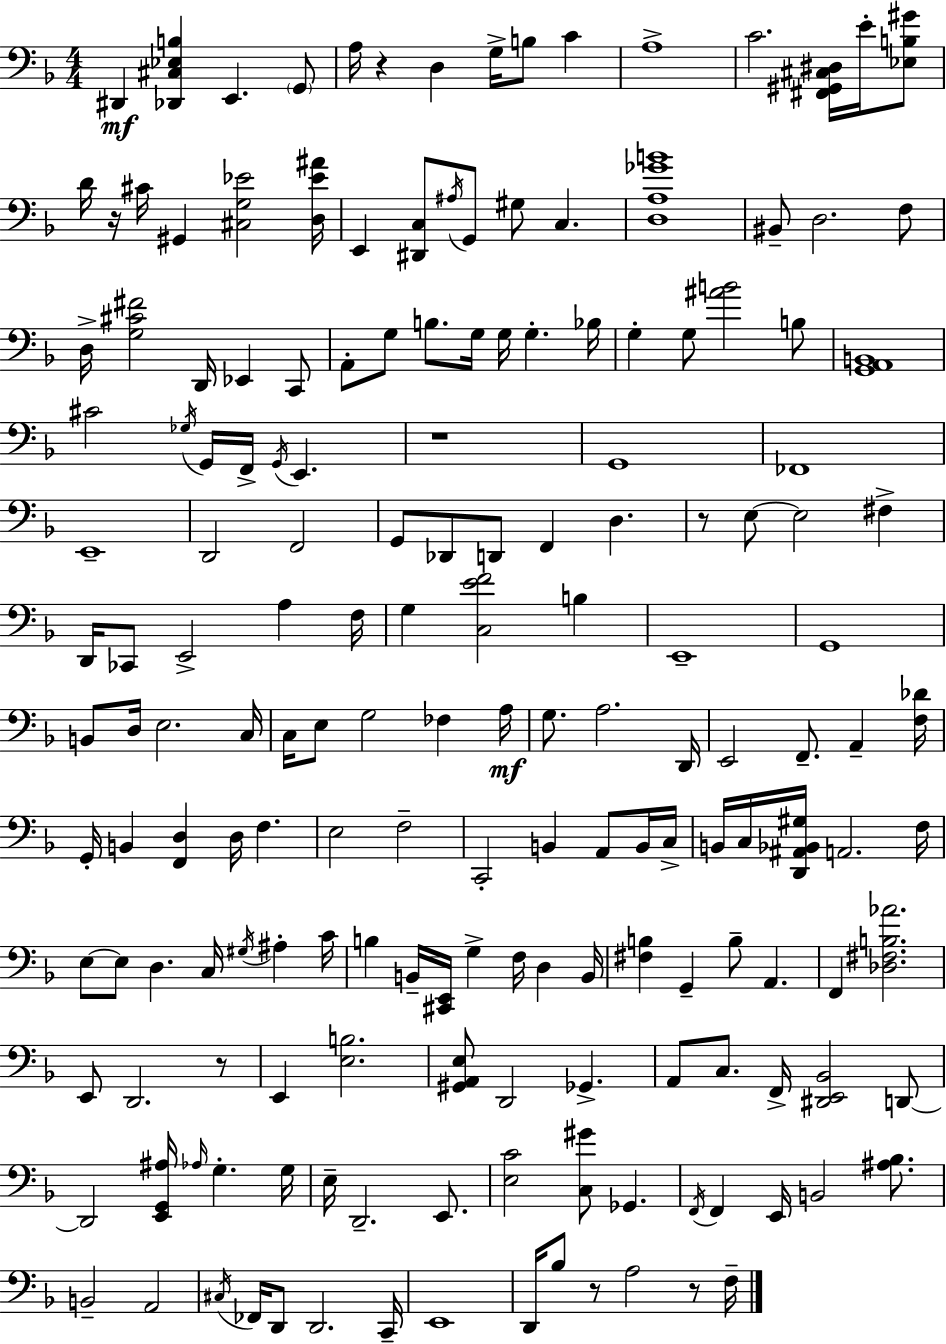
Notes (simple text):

D#2/q [Db2,C#3,Eb3,B3]/q E2/q. G2/e A3/s R/q D3/q G3/s B3/e C4/q A3/w C4/h. [F#2,G#2,C#3,D#3]/s E4/s [Eb3,B3,G#4]/e D4/s R/s C#4/s G#2/q [C#3,G3,Eb4]/h [D3,Eb4,A#4]/s E2/q [D#2,C3]/e {A#3/s} G2/e G#3/e C3/q. [D3,A3,Gb4,B4]/w B#2/e D3/h. F3/e D3/s [G3,C#4,F#4]/h D2/s Eb2/q C2/e A2/e G3/e B3/e. G3/s G3/s G3/q. Bb3/s G3/q G3/e [A#4,B4]/h B3/e [G2,A2,B2]/w C#4/h {Gb3/s} G2/s F2/s {G2/s} E2/q. R/w G2/w Fb2/w E2/w D2/h F2/h G2/e Db2/e D2/e F2/q D3/q. R/e E3/e E3/h F#3/q D2/s Cb2/e E2/h A3/q F3/s G3/q [C3,E4,F4]/h B3/q E2/w G2/w B2/e D3/s E3/h. C3/s C3/s E3/e G3/h Fb3/q A3/s G3/e. A3/h. D2/s E2/h F2/e. A2/q [F3,Db4]/s G2/s B2/q [F2,D3]/q D3/s F3/q. E3/h F3/h C2/h B2/q A2/e B2/s C3/s B2/s C3/s [D2,A#2,Bb2,G#3]/s A2/h. F3/s E3/e E3/e D3/q. C3/s {G#3/s} A#3/q C4/s B3/q B2/s [C#2,E2]/s G3/q F3/s D3/q B2/s [F#3,B3]/q G2/q B3/e A2/q. F2/q [Db3,F#3,B3,Ab4]/h. E2/e D2/h. R/e E2/q [E3,B3]/h. [G#2,A2,E3]/e D2/h Gb2/q. A2/e C3/e. F2/s [D#2,E2,Bb2]/h D2/e D2/h [E2,G2,A#3]/s {Ab3/s} G3/q. G3/s E3/s D2/h. E2/e. [E3,C4]/h [C3,G#4]/e Gb2/q. {F2/s} F2/q E2/s B2/h [A#3,Bb3]/e. B2/h A2/h {C#3/s} Fb2/s D2/e D2/h. C2/s E2/w D2/s Bb3/e R/e A3/h R/e F3/s